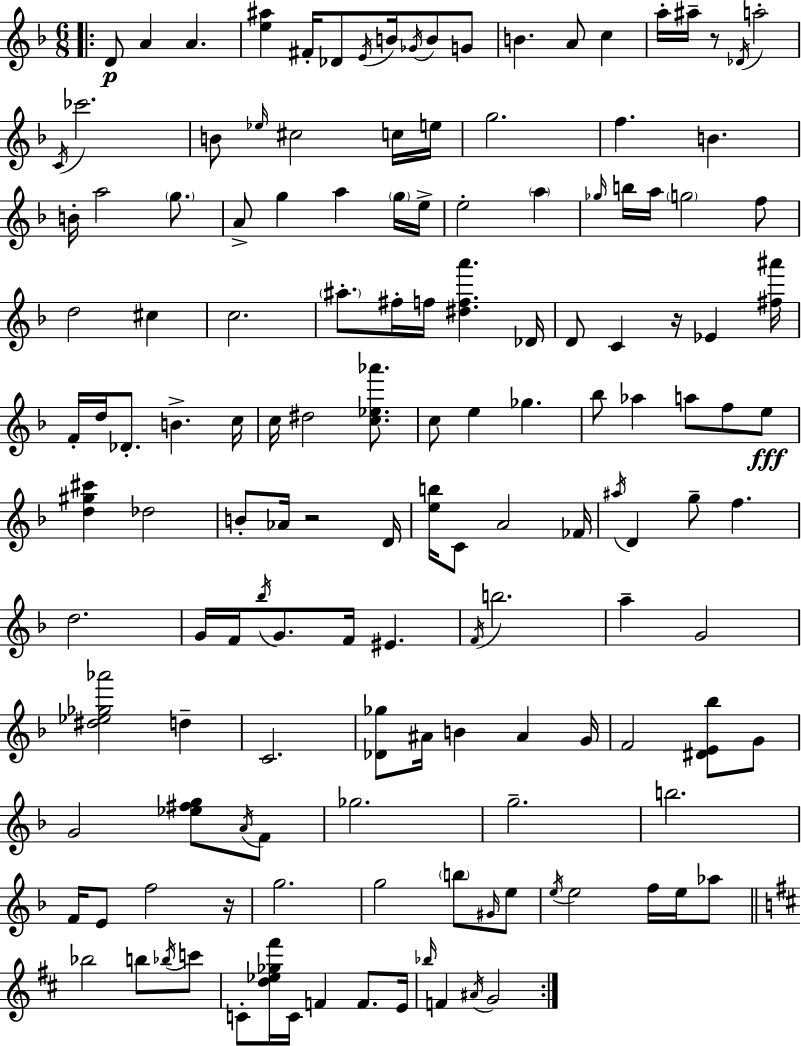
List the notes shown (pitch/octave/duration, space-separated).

D4/e A4/q A4/q. [E5,A#5]/q F#4/s Db4/e {E4/s} B4/s {Gb4/s} B4/e G4/e B4/q. A4/e C5/q A5/s A#5/s R/e {Db4/s} A5/h {C4/s} Cb6/h. B4/e {Eb5/s} C#5/h C5/s E5/s G5/h. F5/q. B4/q. B4/s A5/h G5/e. A4/e G5/q A5/q G5/s E5/s E5/h A5/q {Gb5/s} B5/s A5/s G5/h F5/e D5/h C#5/q C5/h. A#5/e. F#5/s F5/s [D#5,F5,A6]/q. Db4/s D4/e C4/q R/s Eb4/q [F#5,A#6]/s F4/s D5/s Db4/e. B4/q. C5/s C5/s D#5/h [C5,Eb5,Ab6]/e. C5/e E5/q Gb5/q. Bb5/e Ab5/q A5/e F5/e E5/e [D5,G#5,C#6]/q Db5/h B4/e Ab4/s R/h D4/s [E5,B5]/s C4/e A4/h Fb4/s {A#5/s} D4/q G5/e F5/q. D5/h. G4/s F4/s {Bb5/s} G4/e. F4/s E#4/q. {F4/s} B5/h. A5/q G4/h [D#5,Eb5,Gb5,Ab6]/h D5/q C4/h. [Db4,Gb5]/e A#4/s B4/q A#4/q G4/s F4/h [D#4,E4,Bb5]/e G4/e G4/h [Eb5,F#5,G5]/e {A4/s} F4/e Gb5/h. G5/h. B5/h. F4/s E4/e F5/h R/s G5/h. G5/h B5/e {G#4/s} E5/e {E5/s} E5/h F5/s E5/s Ab5/e Bb5/h B5/e {Bb5/s} C6/e C4/e [D5,Eb5,Gb5,F#6]/s C4/s F4/q F4/e. E4/s {Bb5/s} F4/q {A#4/s} G4/h